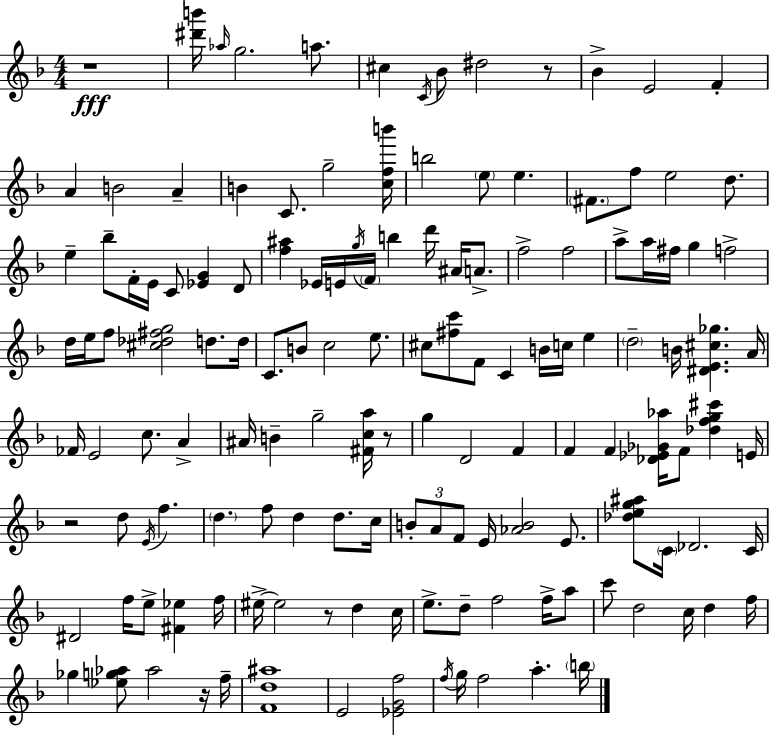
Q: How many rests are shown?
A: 6